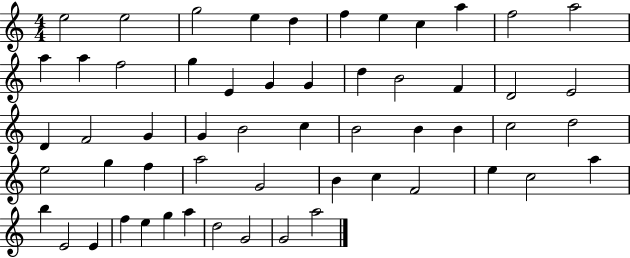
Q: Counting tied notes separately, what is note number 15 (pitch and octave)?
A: G5